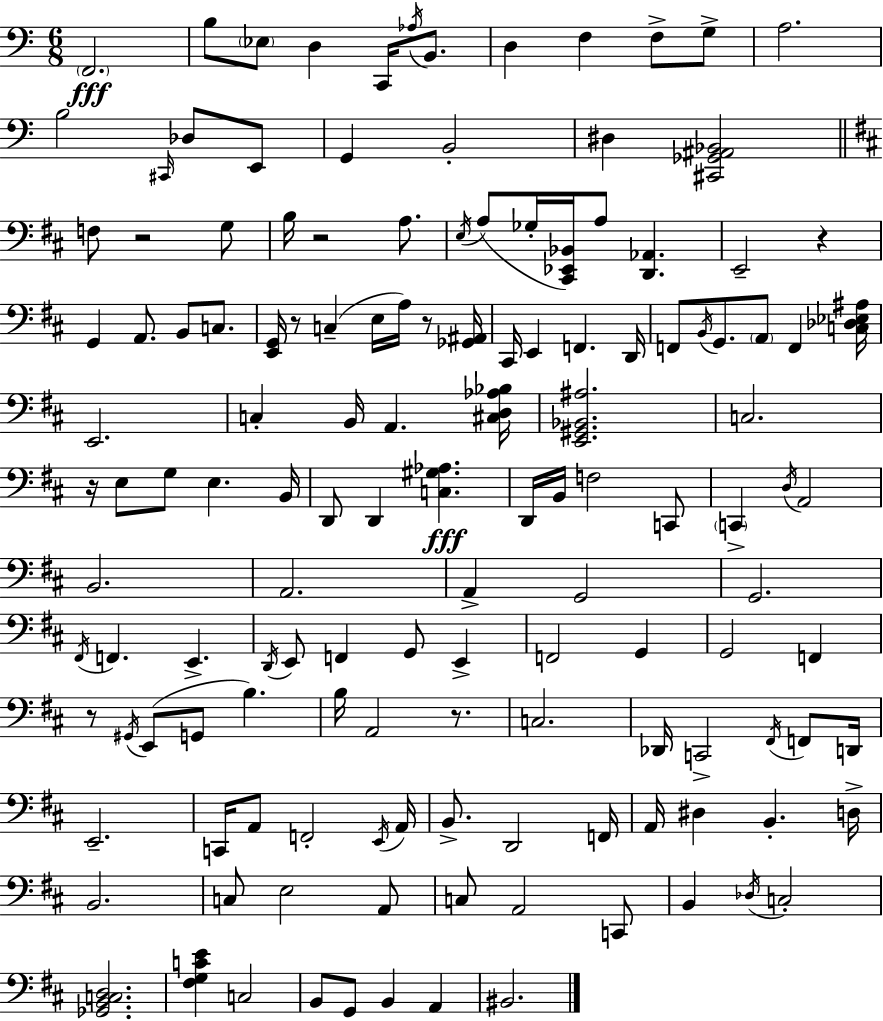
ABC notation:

X:1
T:
M:6/8
L:1/8
K:Am clef=bass
!fff!F,,6 | B, _E, D,2 C,,/2 {/_A,/2} B,,3/2 | D,2 F,2 !accent!F, !accent!G, | A,6 |
B,4 {^C,,/2} _D, E,, | G,,2 .B,,4 | ^D,2 [^C,,_G,,^A,,_B,,]4 ||
K:Bm clef=bass
=F, z4 G, | B,/2 z4 A,3/2 | {/E,/2} (A, ._G,/2 [C,,_E,,_B,,]/2) A, [D,,_A,,]3 | !tenuto!E,,4 z2 |
G,,2 A,,3/2 B,, =C,3/2 | [E,,G,,]/2 z (!tenuto!=C,2 E,/2 A,/2) z [_G,,^A,,]/2 | C,,/2 E,,2 =F,,3 D,,/2 | =F,, {/B,,/2} G,,3/2 A,, =F,,2 [=C,_D,_E,^A,]/2 |
E,,6 | .=C,2 B,,/2 A,,3 [^C,D,_A,_B,]/2 | [E,,^G,,_B,,^A,]6 | =C,6 |
z/2 E, G, E,3 B,,/2 | D,, D,,2 !fff![=C,^G,_A,]3 | D,,/2 B,,/2 =F,4 =C,, | !accent!=C,,2 {/D,/2} A,,4 |
B,,6 | A,,6 | !accent!A,,2 G,,4 | G,,6 |
{/F,,/2} =F,,3 !accent!E,,3 | {/D,,/2} E,, =F,,2 G,, !accent!E,,2 | =F,,4 G,,2 | G,,4 =F,,2 |
z {/^G,,/2} (E,, =G,, B,3) | B,/2 A,,4 z3/2 | =C,6 | _D,,/2 !accent!=C,,4 {/F,,/2} =F,, =D,,/2 |
!tenuto!E,,6 | =C,,/2 A,, .=F,,4 {/E,,/2} A,,/2 | !accent!B,,3/2 D,,4 =F,,/2 | A,,/2 ^D,2 .B,,3 !accent!=D,/2 |
B,,6 | =C, E,4 A,, | =C, A,,4 =C,, | B,,2 {/_D,/2} .=C,4 |
[_G,,B,,=C,D,]6 | [F,G,=CE]2 =C,4 | B,, G,, B,,2 A,,2 | ^B,,6 |]